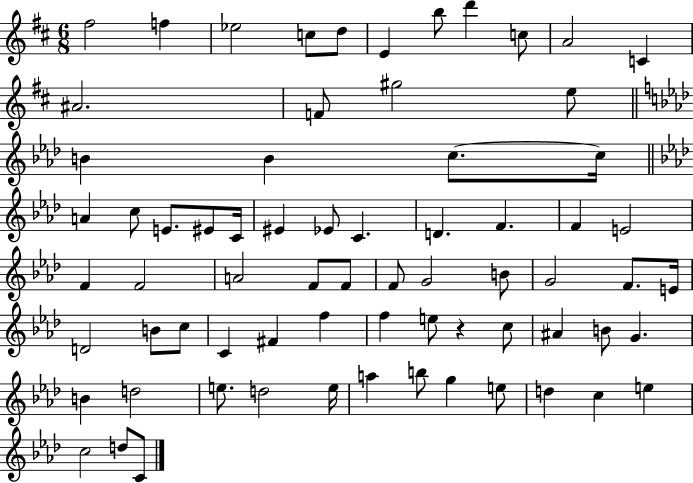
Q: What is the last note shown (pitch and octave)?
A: C4